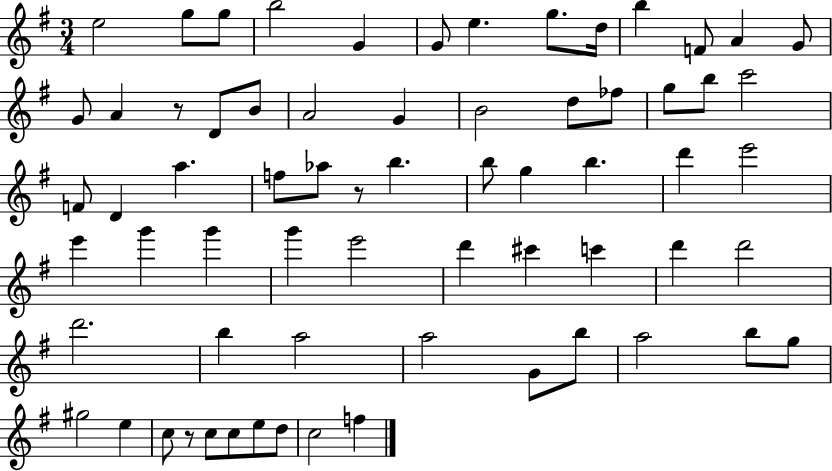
{
  \clef treble
  \numericTimeSignature
  \time 3/4
  \key g \major
  e''2 g''8 g''8 | b''2 g'4 | g'8 e''4. g''8. d''16 | b''4 f'8 a'4 g'8 | \break g'8 a'4 r8 d'8 b'8 | a'2 g'4 | b'2 d''8 fes''8 | g''8 b''8 c'''2 | \break f'8 d'4 a''4. | f''8 aes''8 r8 b''4. | b''8 g''4 b''4. | d'''4 e'''2 | \break e'''4 g'''4 g'''4 | g'''4 e'''2 | d'''4 cis'''4 c'''4 | d'''4 d'''2 | \break d'''2. | b''4 a''2 | a''2 g'8 b''8 | a''2 b''8 g''8 | \break gis''2 e''4 | c''8 r8 c''8 c''8 e''8 d''8 | c''2 f''4 | \bar "|."
}